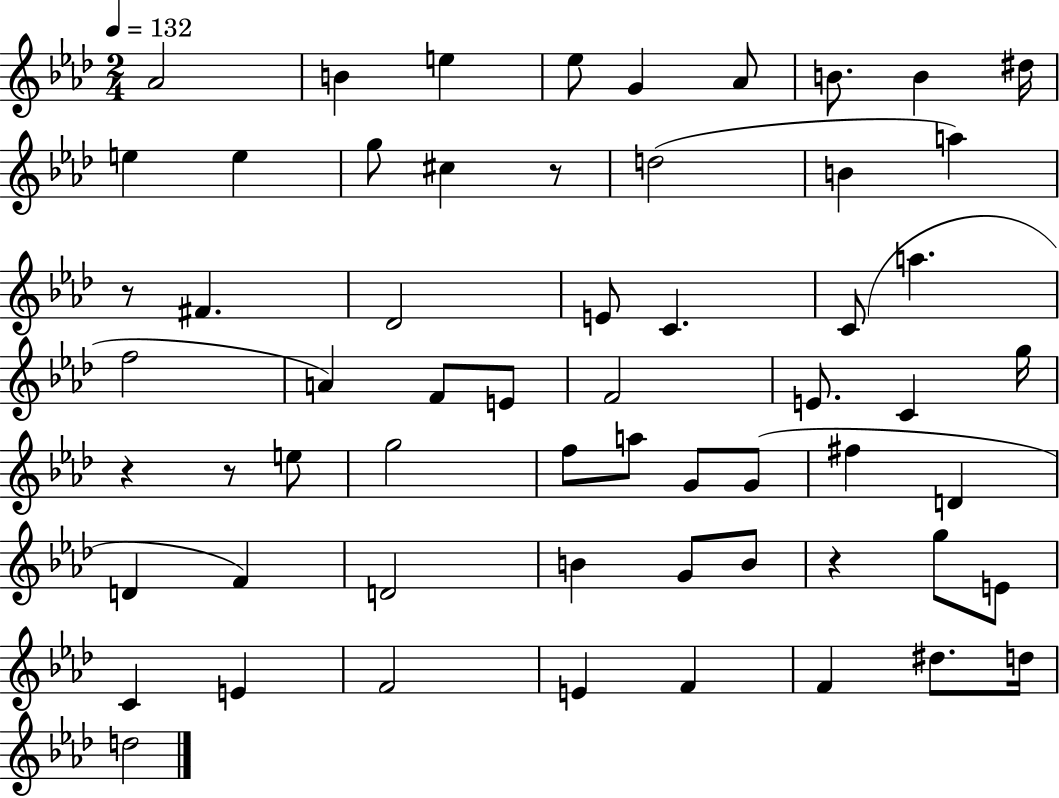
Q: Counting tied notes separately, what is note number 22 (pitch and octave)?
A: A5